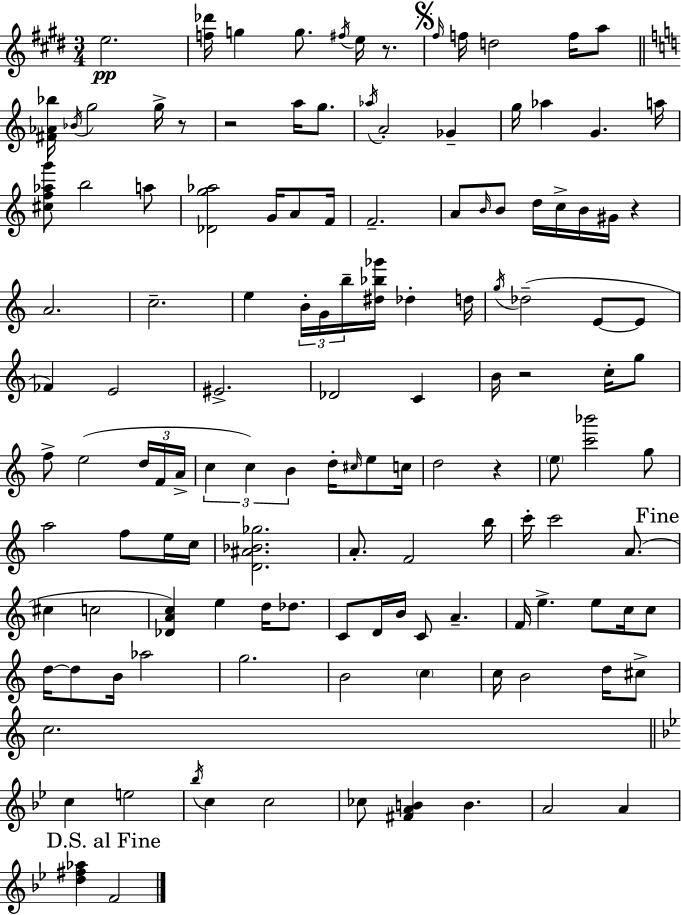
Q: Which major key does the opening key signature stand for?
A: E major